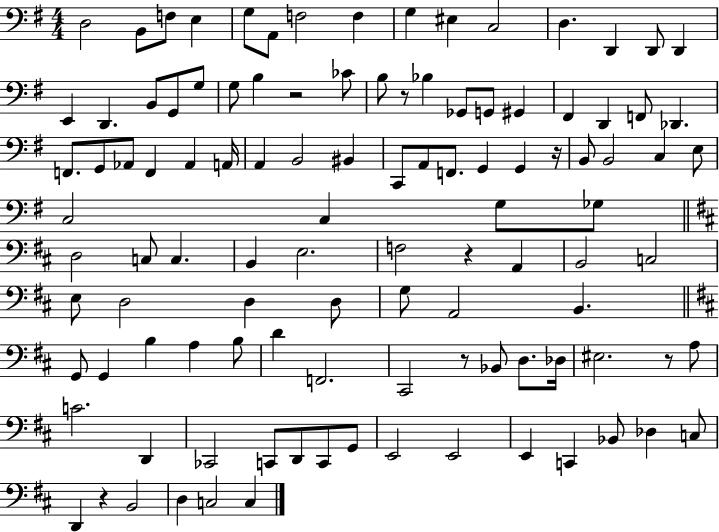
D3/h B2/e F3/e E3/q G3/e A2/e F3/h F3/q G3/q E#3/q C3/h D3/q. D2/q D2/e D2/q E2/q D2/q. B2/e G2/e G3/e G3/e B3/q R/h Cb4/e B3/e R/e Bb3/q Gb2/e G2/e G#2/q F#2/q D2/q F2/e Db2/q. F2/e. G2/e Ab2/e F2/q Ab2/q A2/s A2/q B2/h B#2/q C2/e A2/e F2/e. G2/q G2/q R/s B2/e B2/h C3/q E3/e C3/h C3/q G3/e Gb3/e D3/h C3/e C3/q. B2/q E3/h. F3/h R/q A2/q B2/h C3/h E3/e D3/h D3/q D3/e G3/e A2/h B2/q. G2/e G2/q B3/q A3/q B3/e D4/q F2/h. C#2/h R/e Bb2/e D3/e. Db3/s E#3/h. R/e A3/e C4/h. D2/q Cb2/h C2/e D2/e C2/e G2/e E2/h E2/h E2/q C2/q Bb2/e Db3/q C3/e D2/q R/q B2/h D3/q C3/h C3/q